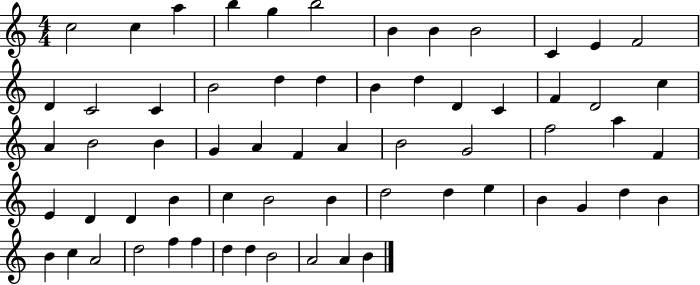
{
  \clef treble
  \numericTimeSignature
  \time 4/4
  \key c \major
  c''2 c''4 a''4 | b''4 g''4 b''2 | b'4 b'4 b'2 | c'4 e'4 f'2 | \break d'4 c'2 c'4 | b'2 d''4 d''4 | b'4 d''4 d'4 c'4 | f'4 d'2 c''4 | \break a'4 b'2 b'4 | g'4 a'4 f'4 a'4 | b'2 g'2 | f''2 a''4 f'4 | \break e'4 d'4 d'4 b'4 | c''4 b'2 b'4 | d''2 d''4 e''4 | b'4 g'4 d''4 b'4 | \break b'4 c''4 a'2 | d''2 f''4 f''4 | d''4 d''4 b'2 | a'2 a'4 b'4 | \break \bar "|."
}